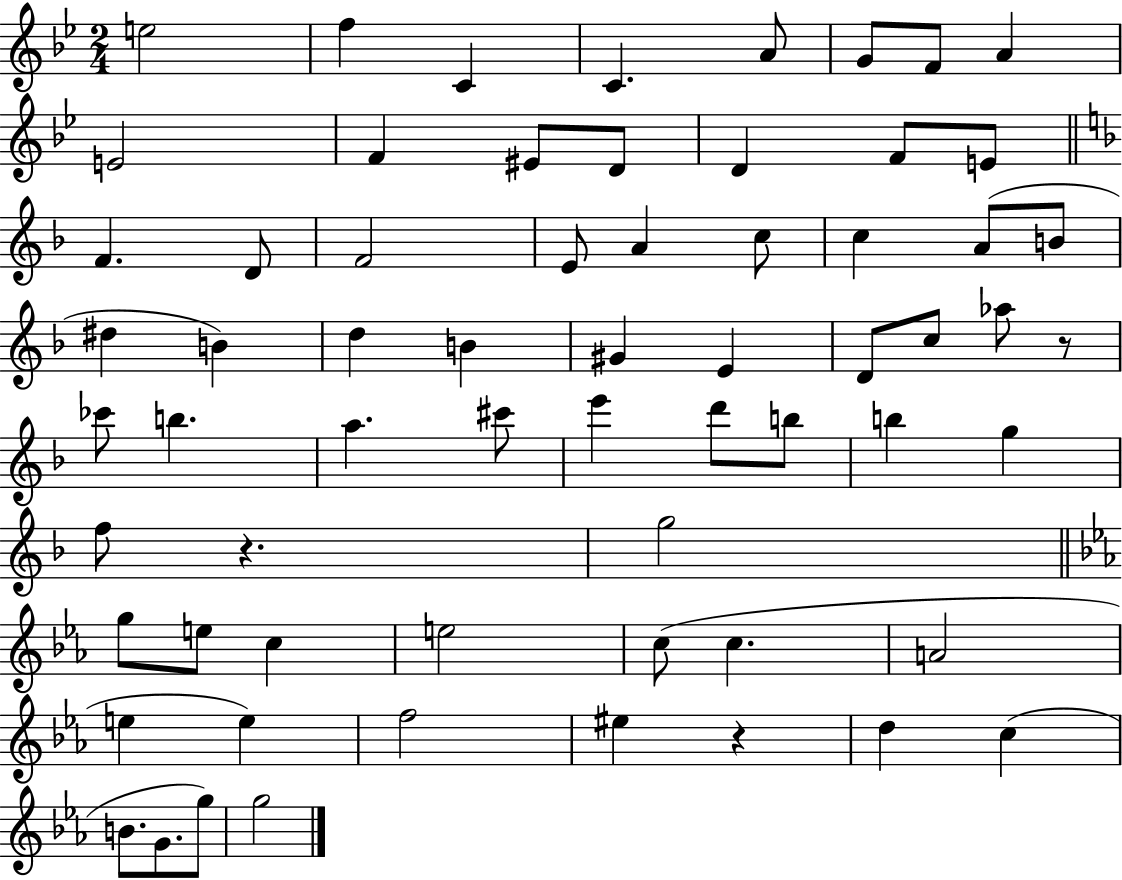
E5/h F5/q C4/q C4/q. A4/e G4/e F4/e A4/q E4/h F4/q E#4/e D4/e D4/q F4/e E4/e F4/q. D4/e F4/h E4/e A4/q C5/e C5/q A4/e B4/e D#5/q B4/q D5/q B4/q G#4/q E4/q D4/e C5/e Ab5/e R/e Cb6/e B5/q. A5/q. C#6/e E6/q D6/e B5/e B5/q G5/q F5/e R/q. G5/h G5/e E5/e C5/q E5/h C5/e C5/q. A4/h E5/q E5/q F5/h E#5/q R/q D5/q C5/q B4/e. G4/e. G5/e G5/h